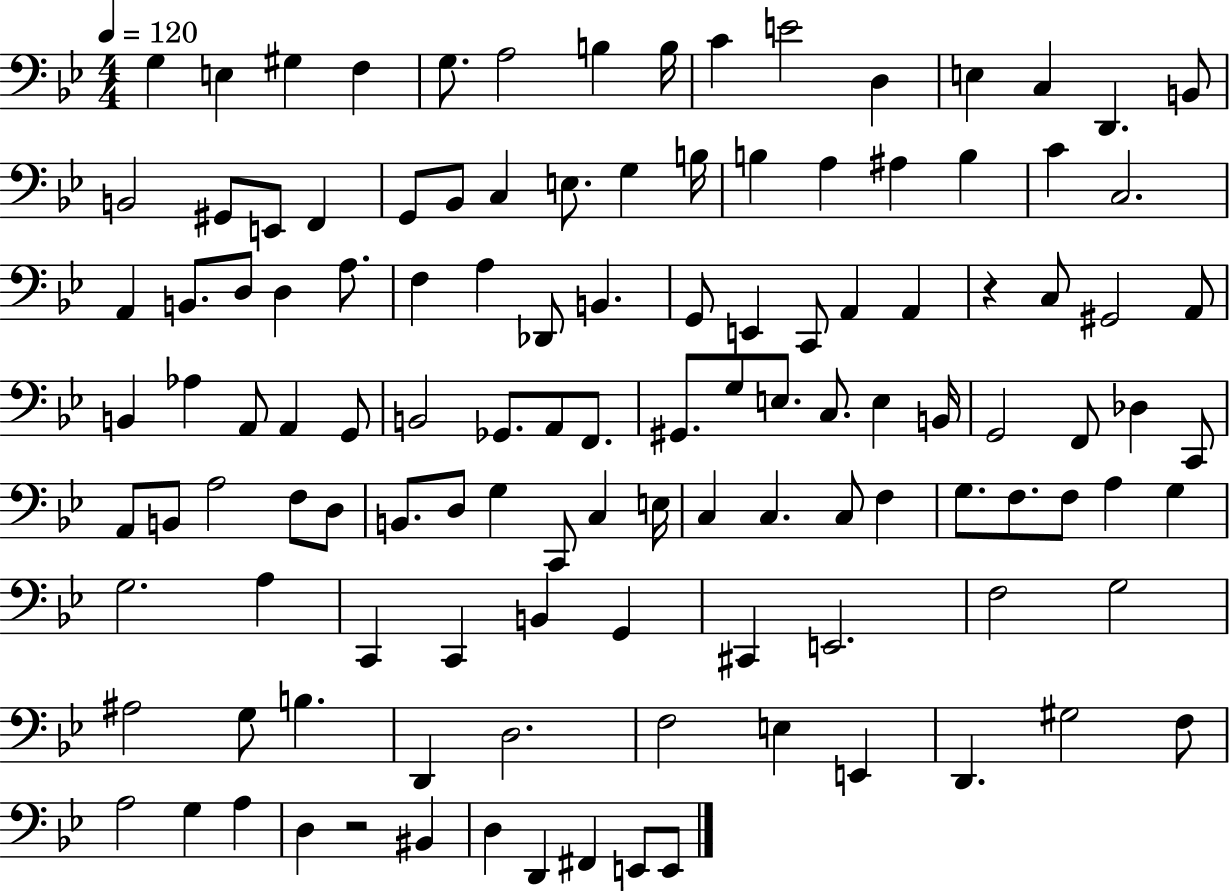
{
  \clef bass
  \numericTimeSignature
  \time 4/4
  \key bes \major
  \tempo 4 = 120
  g4 e4 gis4 f4 | g8. a2 b4 b16 | c'4 e'2 d4 | e4 c4 d,4. b,8 | \break b,2 gis,8 e,8 f,4 | g,8 bes,8 c4 e8. g4 b16 | b4 a4 ais4 b4 | c'4 c2. | \break a,4 b,8. d8 d4 a8. | f4 a4 des,8 b,4. | g,8 e,4 c,8 a,4 a,4 | r4 c8 gis,2 a,8 | \break b,4 aes4 a,8 a,4 g,8 | b,2 ges,8. a,8 f,8. | gis,8. g8 e8. c8. e4 b,16 | g,2 f,8 des4 c,8 | \break a,8 b,8 a2 f8 d8 | b,8. d8 g4 c,8 c4 e16 | c4 c4. c8 f4 | g8. f8. f8 a4 g4 | \break g2. a4 | c,4 c,4 b,4 g,4 | cis,4 e,2. | f2 g2 | \break ais2 g8 b4. | d,4 d2. | f2 e4 e,4 | d,4. gis2 f8 | \break a2 g4 a4 | d4 r2 bis,4 | d4 d,4 fis,4 e,8 e,8 | \bar "|."
}